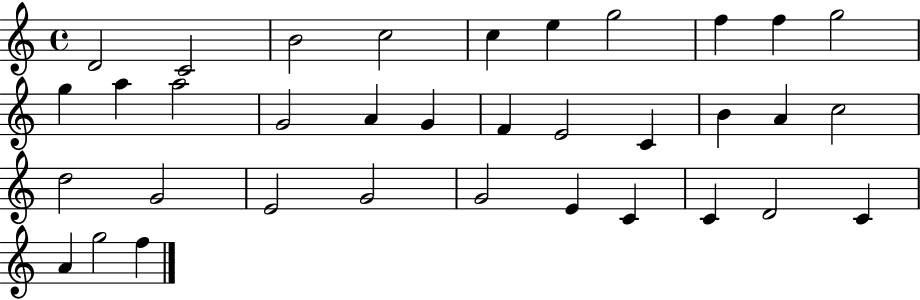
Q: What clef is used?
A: treble